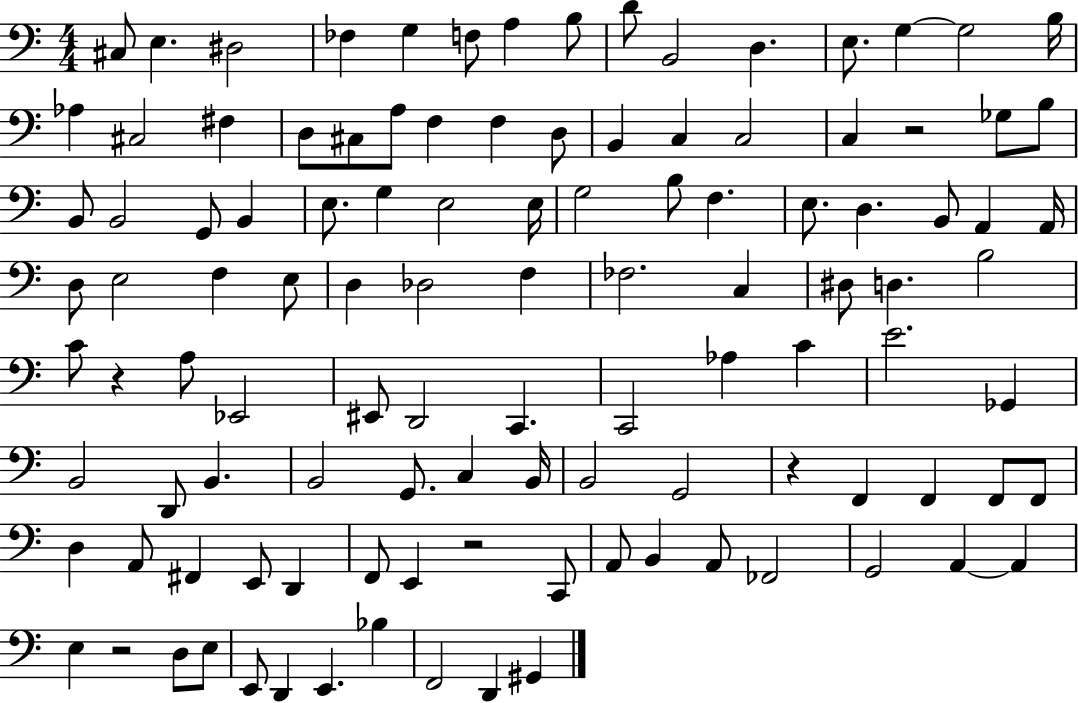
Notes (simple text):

C#3/e E3/q. D#3/h Fb3/q G3/q F3/e A3/q B3/e D4/e B2/h D3/q. E3/e. G3/q G3/h B3/s Ab3/q C#3/h F#3/q D3/e C#3/e A3/e F3/q F3/q D3/e B2/q C3/q C3/h C3/q R/h Gb3/e B3/e B2/e B2/h G2/e B2/q E3/e. G3/q E3/h E3/s G3/h B3/e F3/q. E3/e. D3/q. B2/e A2/q A2/s D3/e E3/h F3/q E3/e D3/q Db3/h F3/q Fb3/h. C3/q D#3/e D3/q. B3/h C4/e R/q A3/e Eb2/h E#2/e D2/h C2/q. C2/h Ab3/q C4/q E4/h. Gb2/q B2/h D2/e B2/q. B2/h G2/e. C3/q B2/s B2/h G2/h R/q F2/q F2/q F2/e F2/e D3/q A2/e F#2/q E2/e D2/q F2/e E2/q R/h C2/e A2/e B2/q A2/e Fb2/h G2/h A2/q A2/q E3/q R/h D3/e E3/e E2/e D2/q E2/q. Bb3/q F2/h D2/q G#2/q